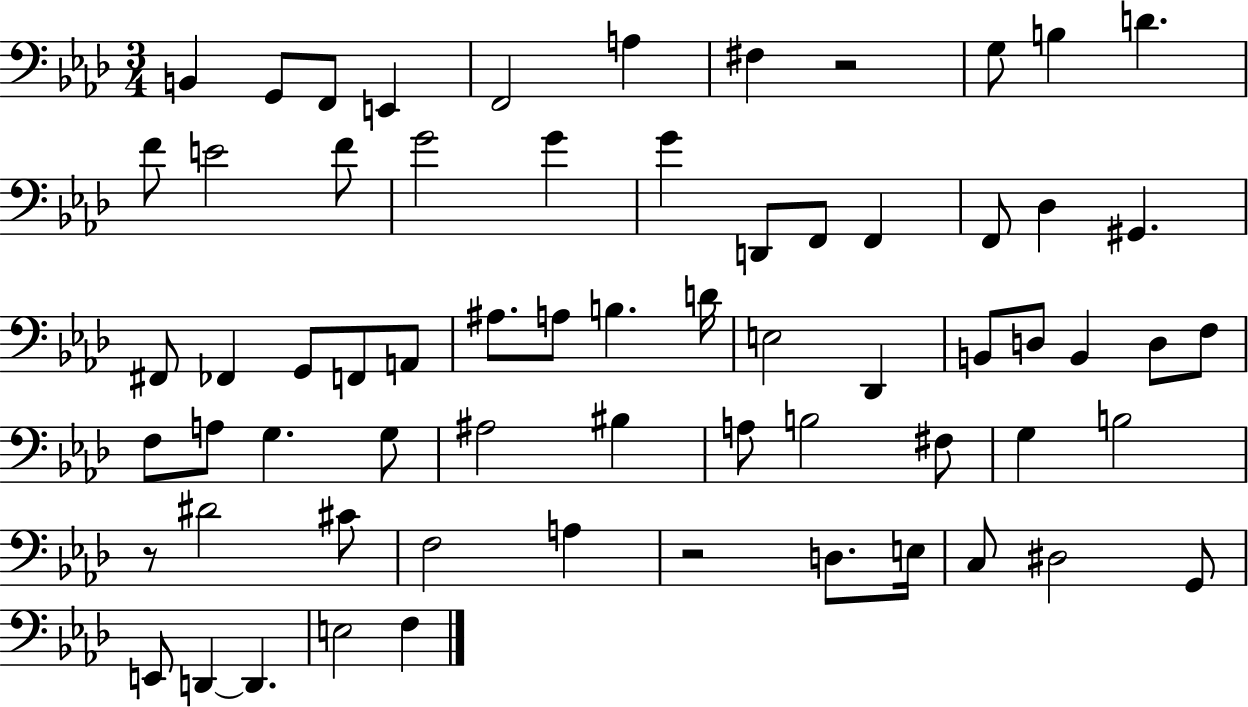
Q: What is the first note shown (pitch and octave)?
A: B2